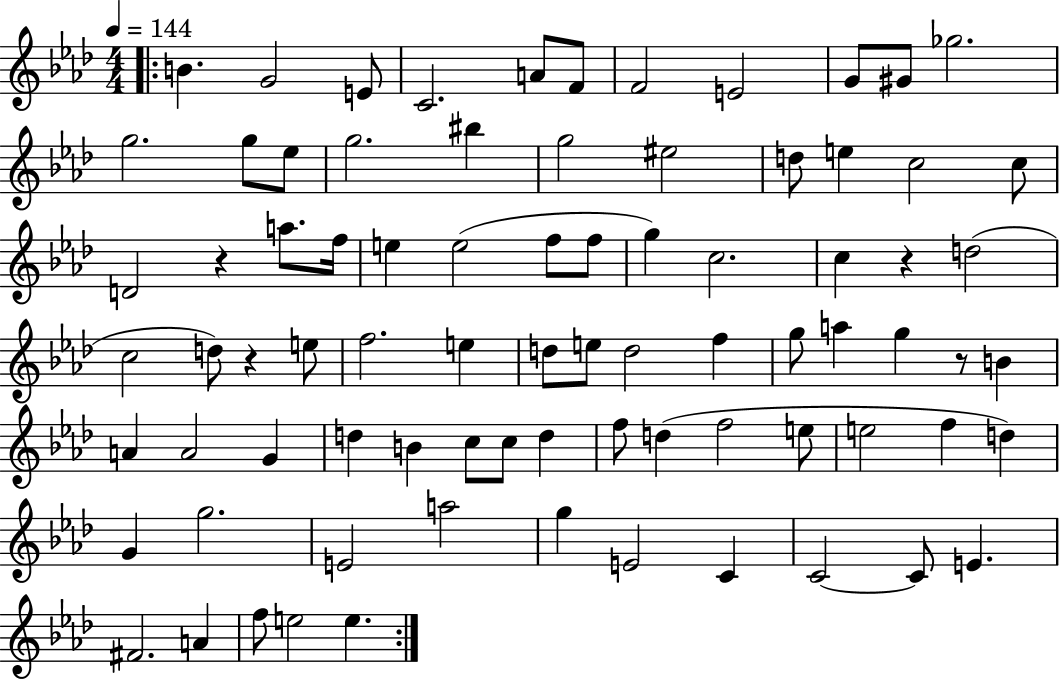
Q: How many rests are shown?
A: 4